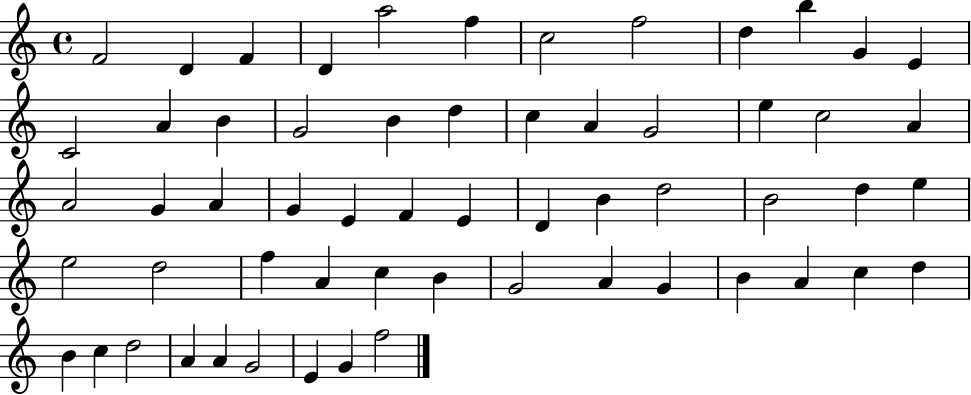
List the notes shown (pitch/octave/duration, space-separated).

F4/h D4/q F4/q D4/q A5/h F5/q C5/h F5/h D5/q B5/q G4/q E4/q C4/h A4/q B4/q G4/h B4/q D5/q C5/q A4/q G4/h E5/q C5/h A4/q A4/h G4/q A4/q G4/q E4/q F4/q E4/q D4/q B4/q D5/h B4/h D5/q E5/q E5/h D5/h F5/q A4/q C5/q B4/q G4/h A4/q G4/q B4/q A4/q C5/q D5/q B4/q C5/q D5/h A4/q A4/q G4/h E4/q G4/q F5/h